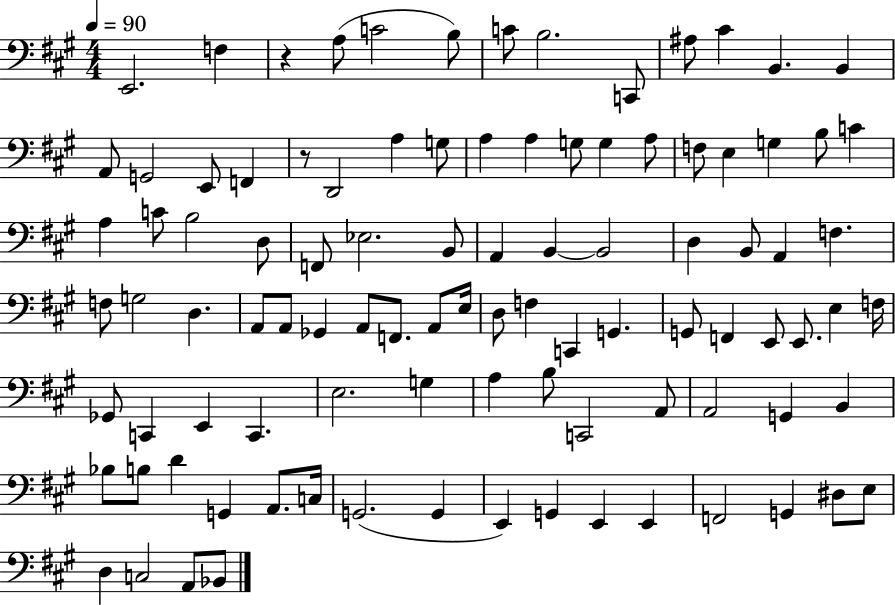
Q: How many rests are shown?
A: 2